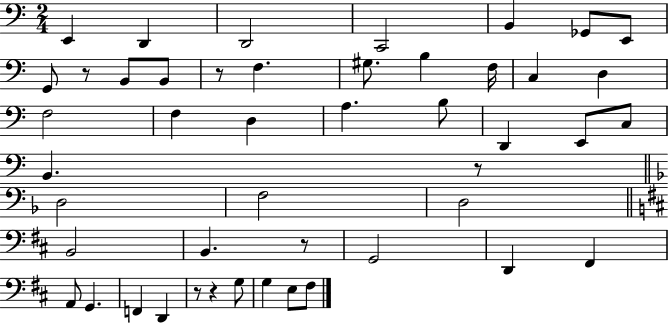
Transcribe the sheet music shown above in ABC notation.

X:1
T:
M:2/4
L:1/8
K:C clef=bass
E,,2 D,,2 | D,,4 | C,,4 | B,,2 _G,, E,, |
G,, z B,, B,, | z F,3 | ^G,3/2 B,2 F,/2 | C,2 D,2 |
F,4 | F,2 D,2 | A,3 B, | D,,2 E,, C, |
B,,3 z ||
K:Dm clef=bass
D,4 | F,4 | D,4 ||
K:Bm clef=bass
B,,4 | B,,3 z | G,,4 | D,,2 F,,2 |
A,, G,,3 | =F,,2 D,,2 | z z2 G, | G,2 E, F, |]